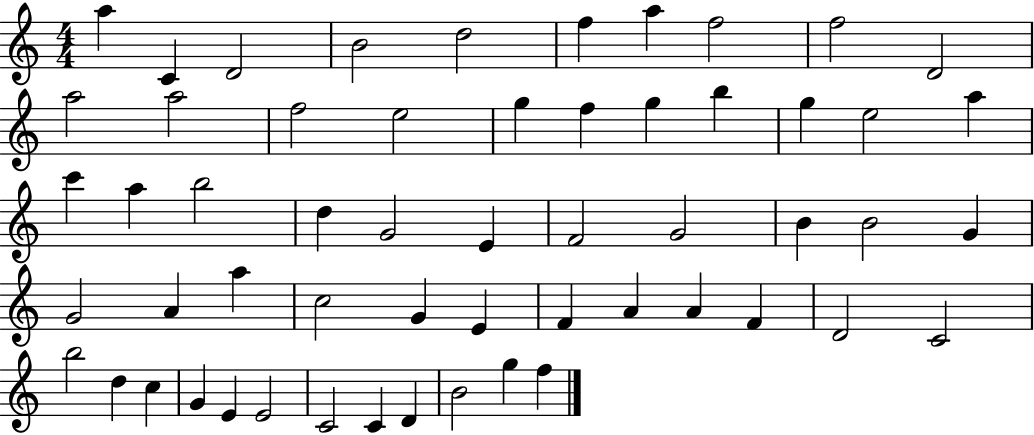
A5/q C4/q D4/h B4/h D5/h F5/q A5/q F5/h F5/h D4/h A5/h A5/h F5/h E5/h G5/q F5/q G5/q B5/q G5/q E5/h A5/q C6/q A5/q B5/h D5/q G4/h E4/q F4/h G4/h B4/q B4/h G4/q G4/h A4/q A5/q C5/h G4/q E4/q F4/q A4/q A4/q F4/q D4/h C4/h B5/h D5/q C5/q G4/q E4/q E4/h C4/h C4/q D4/q B4/h G5/q F5/q